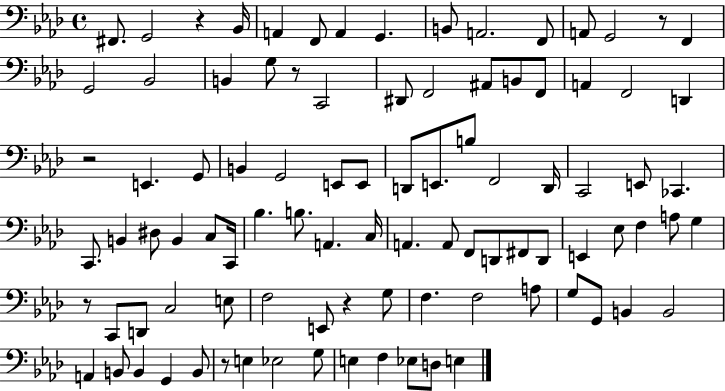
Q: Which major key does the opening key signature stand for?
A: Ab major